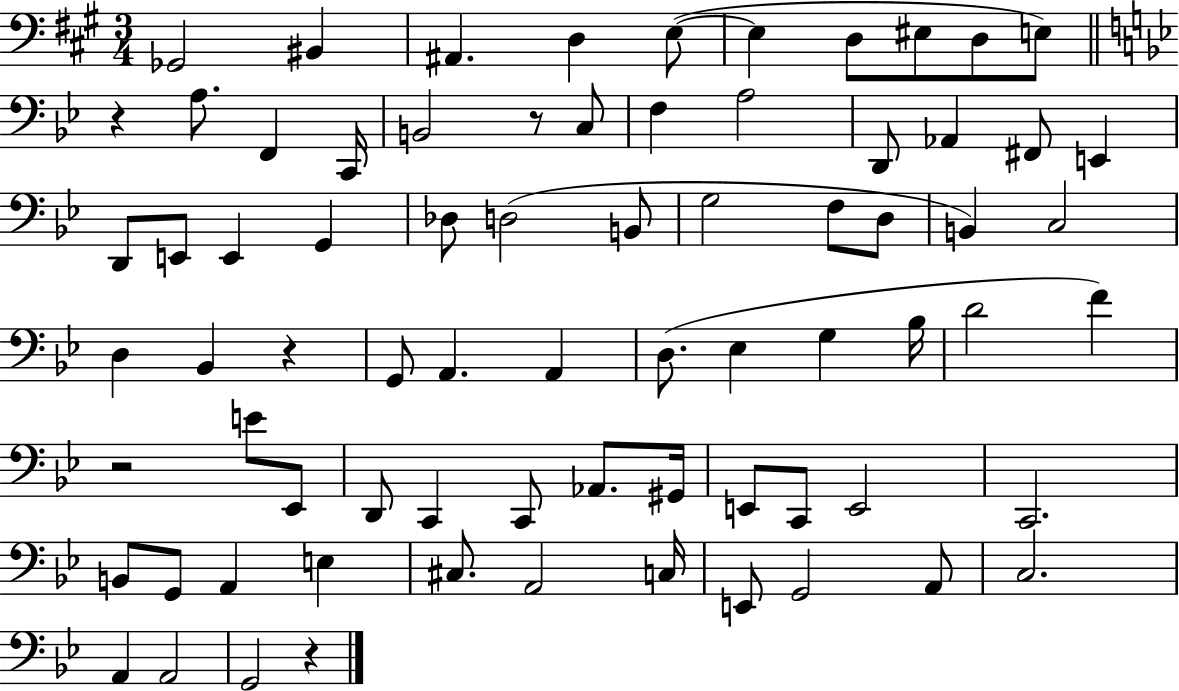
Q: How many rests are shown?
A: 5